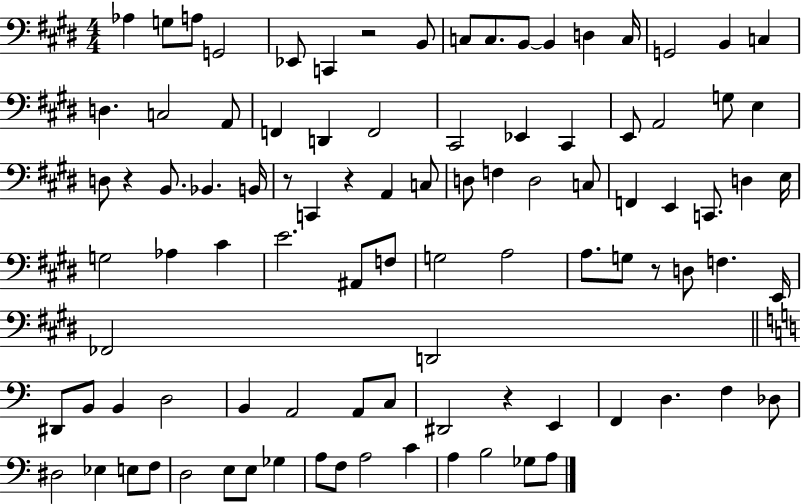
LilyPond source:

{
  \clef bass
  \numericTimeSignature
  \time 4/4
  \key e \major
  aes4 g8 a8 g,2 | ees,8 c,4 r2 b,8 | c8 c8. b,8~ b,4 d4 c16 | g,2 b,4 c4 | \break d4. c2 a,8 | f,4 d,4 f,2 | cis,2 ees,4 cis,4 | e,8 a,2 g8 e4 | \break d8 r4 b,8. bes,4. b,16 | r8 c,4 r4 a,4 c8 | d8 f4 d2 c8 | f,4 e,4 c,8. d4 e16 | \break g2 aes4 cis'4 | e'2. ais,8 f8 | g2 a2 | a8. g8 r8 d8 f4. e,16 | \break fes,2 d,2 | \bar "||" \break \key c \major dis,8 b,8 b,4 d2 | b,4 a,2 a,8 c8 | dis,2 r4 e,4 | f,4 d4. f4 des8 | \break dis2 ees4 e8 f8 | d2 e8 e8 ges4 | a8 f8 a2 c'4 | a4 b2 ges8 a8 | \break \bar "|."
}